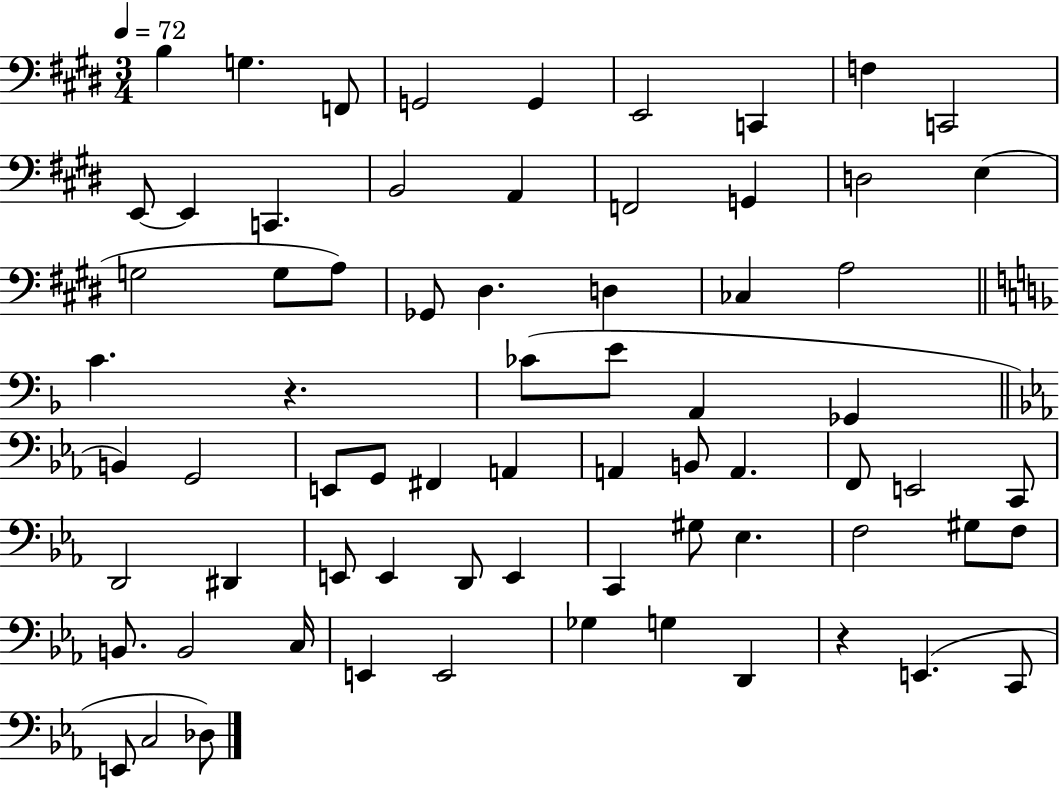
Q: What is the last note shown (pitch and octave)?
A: Db3